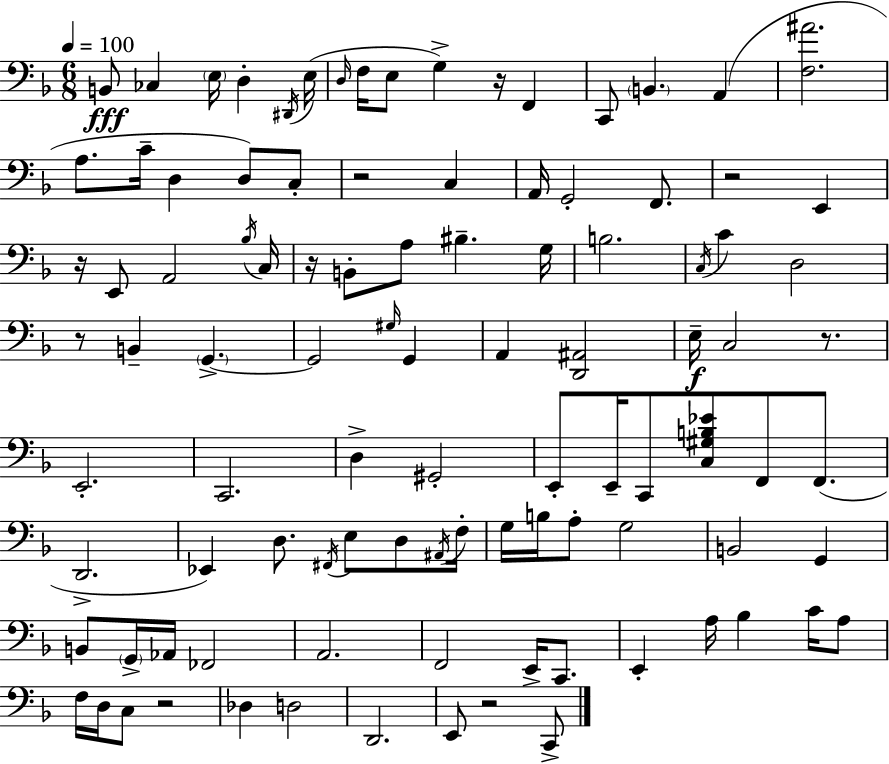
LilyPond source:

{
  \clef bass
  \numericTimeSignature
  \time 6/8
  \key d \minor
  \tempo 4 = 100
  b,8\fff ces4 \parenthesize e16 d4-. \acciaccatura { dis,16 }( e16 | \grace { d16 } f16 e8 g4->) r16 f,4 | c,8 \parenthesize b,4. a,4( | <f ais'>2. | \break a8. c'16-- d4 d8) c8-. | r2 c4 | a,16 g,2-. f,8. | r2 e,4 | \break r16 e,8 a,2 \acciaccatura { bes16 } c16 | r16 b,8-. a8 bis4.-- g16 | b2. | \acciaccatura { c16 } c'4 d2 | \break r8 b,4-- \parenthesize g,4.->~ | g,2 \grace { gis16 } g,4 | a,4 <d, ais,>2 | e16--\f c2 r8. | \break e,2.-. | c,2. | d4-> gis,2-. | e,8-. e,16-- c,8 <c gis b ees'>8 f,8 f,8.( | \break d,2.-> | ees,4) d8. \acciaccatura { fis,16 } e8 d8 \acciaccatura { ais,16 } f16-. | g16 b16 a8-. g2 | b,2 g,4 | \break b,8 \parenthesize g,16-> aes,16 fes,2 | a,2. | f,2 e,16-> c,8. | e,4-. a16 bes4 c'16 a8 | \break f16 d16 c8 r2 | des4 d2 | d,2. | e,8 r2 c,8-> | \break \bar "|."
}